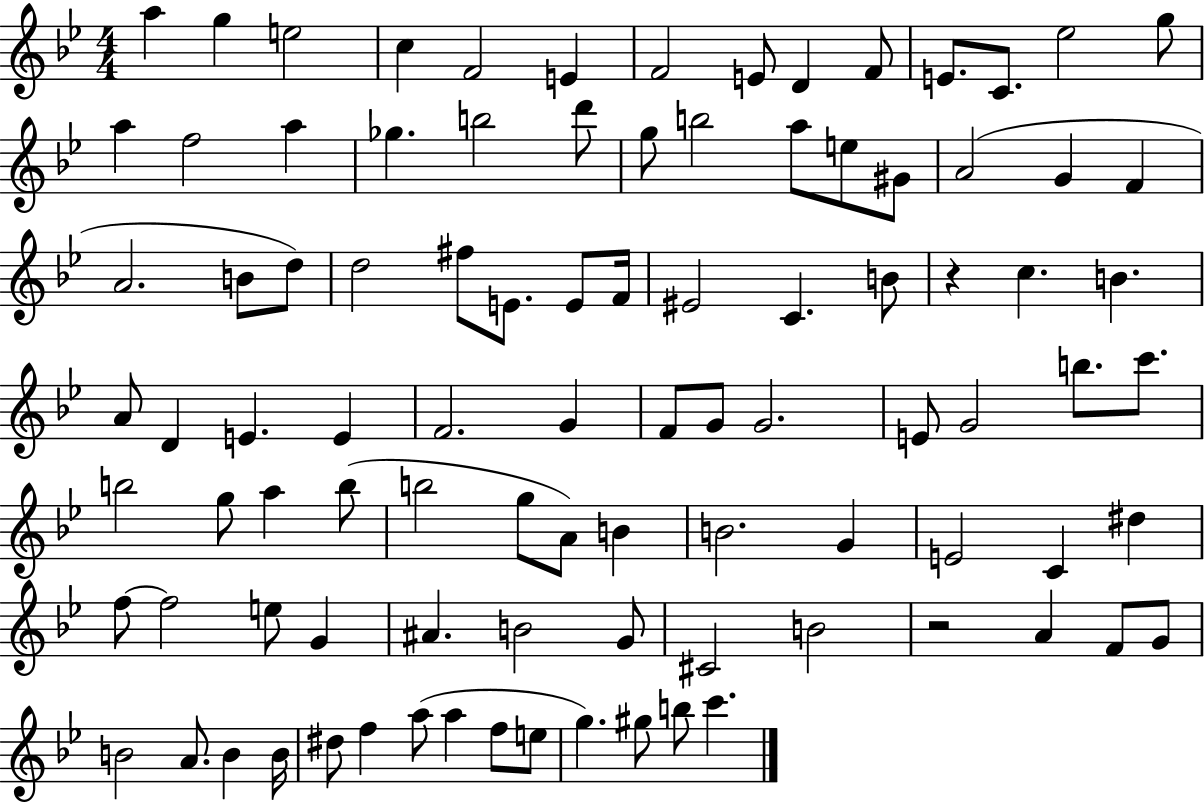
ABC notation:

X:1
T:
M:4/4
L:1/8
K:Bb
a2 g2 =e4 | c2 F4 =E2 | F4 =E D2 F | =E3/2 C3/2 _e4 g |
a2 f4 a2 | _g3 =b4 d' | g =b4 a =e ^G | (A4 G2 F2 |
A6 =B d) | d4 ^f =E3/2 =E =F/2 | ^E4 C3 =B | z2 c3 =B3 |
A D2 =E3 =E2 | F6 G2 | F G G6 | =E G4 =b3/2 c'3/2 |
=b4 g a2 (=b | =b4 g A) =B2 | =B6 G2 | =E4 C2 ^d2 |
f- f4 =e G2 | ^A3 =B4 G | ^C4 =B4 | z4 A2 F G |
=B4 A3/2 =B2 =B/2 | ^d f2 (a a2 f =e | g3) ^g =b c'3 |]